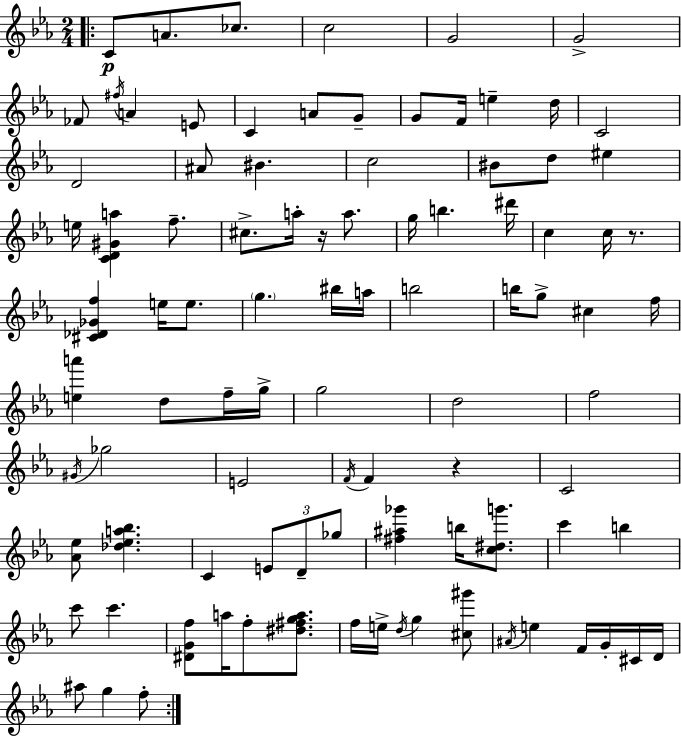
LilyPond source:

{
  \clef treble
  \numericTimeSignature
  \time 2/4
  \key ees \major
  \repeat volta 2 { \bar ".|:" c'8\p a'8. ces''8. | c''2 | g'2 | g'2-> | \break fes'8 \acciaccatura { fis''16 } a'4 e'8 | c'4 a'8 g'8-- | g'8 f'16 e''4-- d''16 | c'2 | \break d'2 | ais'8 bis'4. | c''2 | bis'8 d''8 eis''4 | \break e''16 <c' d' gis' a''>4 f''8.-- | cis''8.-> a''16-. r16 a''8. | g''16 b''4. dis'''16 | c''4 c''16 r8. | \break <cis' des' ges' f''>4 e''16 e''8. | \parenthesize g''4. bis''16 a''16 | b''2 | b''16 g''8-> cis''4 f''16 | \break <e'' a'''>4 d''8 f''16-- g''16-> | g''2 | d''2 | f''2 | \break \acciaccatura { gis'16 } ges''2 | e'2 | \acciaccatura { f'16 } f'4 r4 | c'2 | \break <aes' ees''>8 <des'' ees'' a'' bes''>4. | c'4 \tuplet 3/2 { e'8 d'8-- ges''8 } | <fis'' ais'' ges'''>4 b''16 <c'' dis'' g'''>8. | c'''4 b''4 | \break c'''8 c'''4. | <dis' g' f''>8 a''16 f''8-. <dis'' fis'' g'' a''>8. | f''16 e''16-> \acciaccatura { d''16 } g''4 <cis'' gis'''>8 | \acciaccatura { ais'16 } e''4 f'16 g'16-. cis'16 d'16 | \break ais''8 g''4 f''8-. | }
}